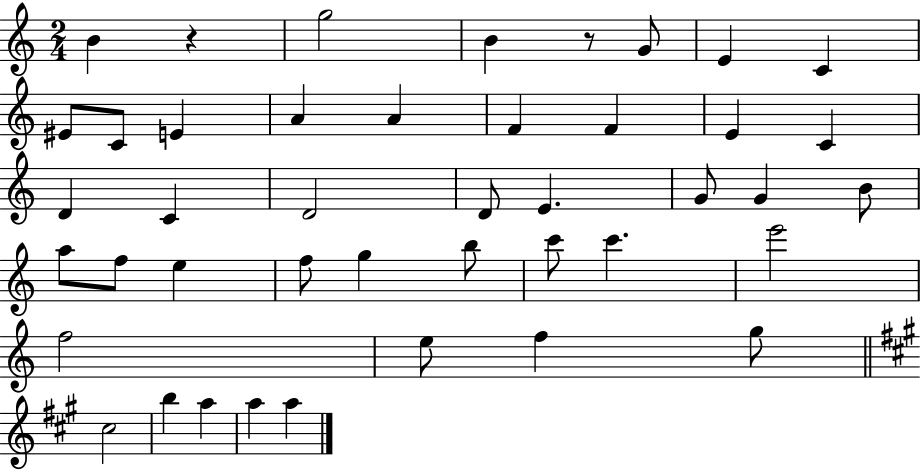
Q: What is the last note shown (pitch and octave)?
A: A5